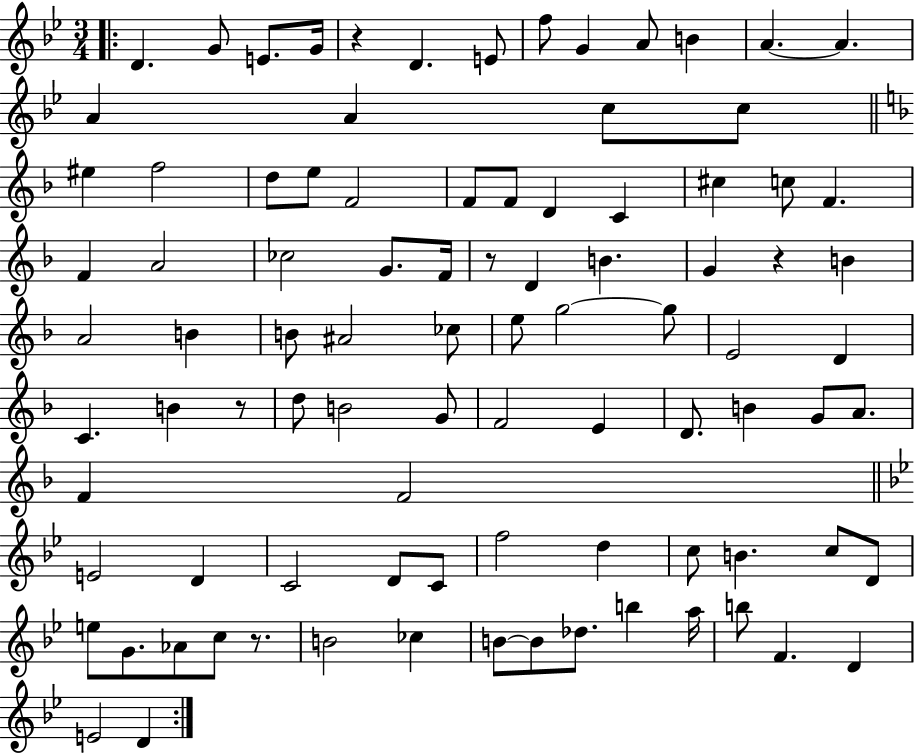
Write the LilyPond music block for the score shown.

{
  \clef treble
  \numericTimeSignature
  \time 3/4
  \key bes \major
  \repeat volta 2 { \bar ".|:" d'4. g'8 e'8. g'16 | r4 d'4. e'8 | f''8 g'4 a'8 b'4 | a'4.~ a'4. | \break a'4 a'4 c''8 c''8 | \bar "||" \break \key f \major eis''4 f''2 | d''8 e''8 f'2 | f'8 f'8 d'4 c'4 | cis''4 c''8 f'4. | \break f'4 a'2 | ces''2 g'8. f'16 | r8 d'4 b'4. | g'4 r4 b'4 | \break a'2 b'4 | b'8 ais'2 ces''8 | e''8 g''2~ g''8 | e'2 d'4 | \break c'4. b'4 r8 | d''8 b'2 g'8 | f'2 e'4 | d'8. b'4 g'8 a'8. | \break f'4 f'2 | \bar "||" \break \key bes \major e'2 d'4 | c'2 d'8 c'8 | f''2 d''4 | c''8 b'4. c''8 d'8 | \break e''8 g'8. aes'8 c''8 r8. | b'2 ces''4 | b'8~ b'8 des''8. b''4 a''16 | b''8 f'4. d'4 | \break e'2 d'4 | }
}